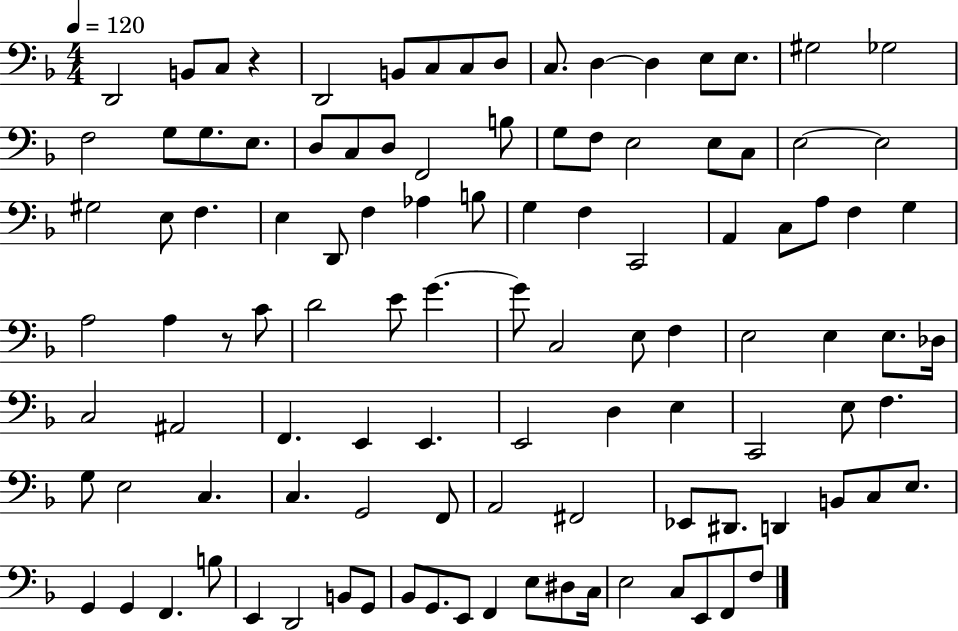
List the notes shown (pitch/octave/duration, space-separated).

D2/h B2/e C3/e R/q D2/h B2/e C3/e C3/e D3/e C3/e. D3/q D3/q E3/e E3/e. G#3/h Gb3/h F3/h G3/e G3/e. E3/e. D3/e C3/e D3/e F2/h B3/e G3/e F3/e E3/h E3/e C3/e E3/h E3/h G#3/h E3/e F3/q. E3/q D2/e F3/q Ab3/q B3/e G3/q F3/q C2/h A2/q C3/e A3/e F3/q G3/q A3/h A3/q R/e C4/e D4/h E4/e G4/q. G4/e C3/h E3/e F3/q E3/h E3/q E3/e. Db3/s C3/h A#2/h F2/q. E2/q E2/q. E2/h D3/q E3/q C2/h E3/e F3/q. G3/e E3/h C3/q. C3/q. G2/h F2/e A2/h F#2/h Eb2/e D#2/e. D2/q B2/e C3/e E3/e. G2/q G2/q F2/q. B3/e E2/q D2/h B2/e G2/e Bb2/e G2/e. E2/e F2/q E3/e D#3/e C3/s E3/h C3/e E2/e F2/e F3/e